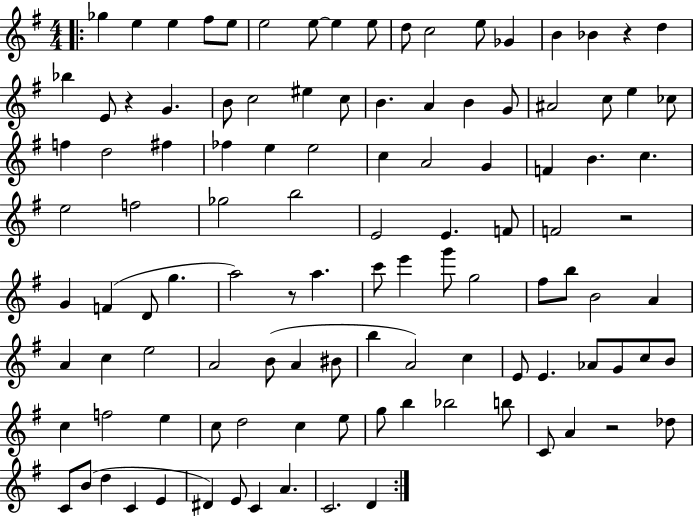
Gb5/q E5/q E5/q F#5/e E5/e E5/h E5/e E5/q E5/e D5/e C5/h E5/e Gb4/q B4/q Bb4/q R/q D5/q Bb5/q E4/e R/q G4/q. B4/e C5/h E#5/q C5/e B4/q. A4/q B4/q G4/e A#4/h C5/e E5/q Cb5/e F5/q D5/h F#5/q Fb5/q E5/q E5/h C5/q A4/h G4/q F4/q B4/q. C5/q. E5/h F5/h Gb5/h B5/h E4/h E4/q. F4/e F4/h R/h G4/q F4/q D4/e G5/q. A5/h R/e A5/q. C6/e E6/q G6/e G5/h F#5/e B5/e B4/h A4/q A4/q C5/q E5/h A4/h B4/e A4/q B#4/e B5/q A4/h C5/q E4/e E4/q. Ab4/e G4/e C5/e B4/e C5/q F5/h E5/q C5/e D5/h C5/q E5/e G5/e B5/q Bb5/h B5/e C4/e A4/q R/h Db5/e C4/e B4/e D5/q C4/q E4/q D#4/q E4/e C4/q A4/q. C4/h. D4/q